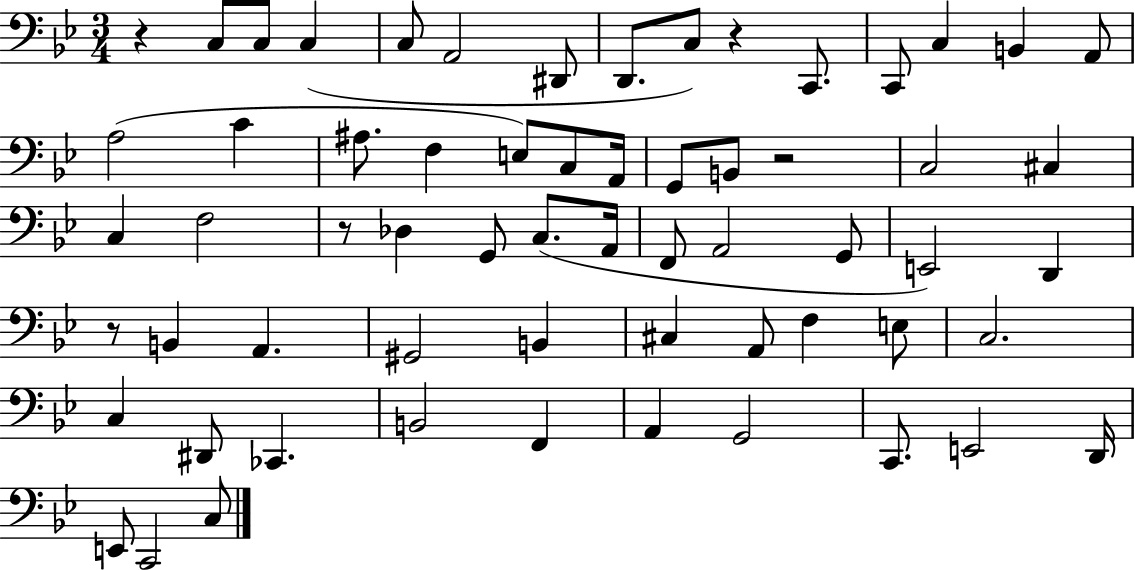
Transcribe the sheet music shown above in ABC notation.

X:1
T:
M:3/4
L:1/8
K:Bb clef=bass
z2 C, C, (C,2 | C, A,,4 ^D,, | D,,3/2 C,) z2 C,,3/2 | C,, C,2 =B,,2 A,, |
(A,4 C2 | ^A,3/2 F,2 =E,) C, =A,,/2 | G,, =B,, z4 | C,4 ^C,2 |
C,2 F,4 | z _D,2 G,, (C,3/2 A,,/2 | F,, A,,4 G,, | =E,,4) D,,2 |
z =B,,2 A,,3 | ^G,,4 =B,,2 | ^C,2 A,, F,2 =E, | C,6 |
C,2 ^D,, _C,,3 | =B,,4 F,,2 | A,,2 G,,4 | C,,3/2 =E,,4 D,,/2 |
=E,, C,,4 C, |]